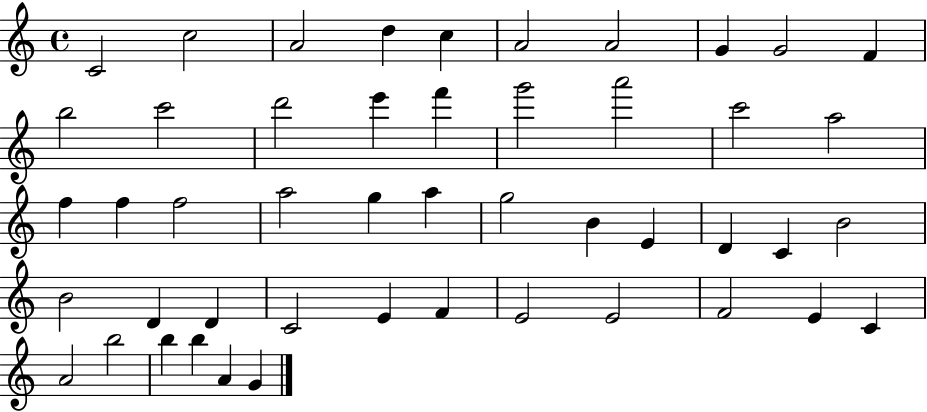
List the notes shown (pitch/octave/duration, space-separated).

C4/h C5/h A4/h D5/q C5/q A4/h A4/h G4/q G4/h F4/q B5/h C6/h D6/h E6/q F6/q G6/h A6/h C6/h A5/h F5/q F5/q F5/h A5/h G5/q A5/q G5/h B4/q E4/q D4/q C4/q B4/h B4/h D4/q D4/q C4/h E4/q F4/q E4/h E4/h F4/h E4/q C4/q A4/h B5/h B5/q B5/q A4/q G4/q